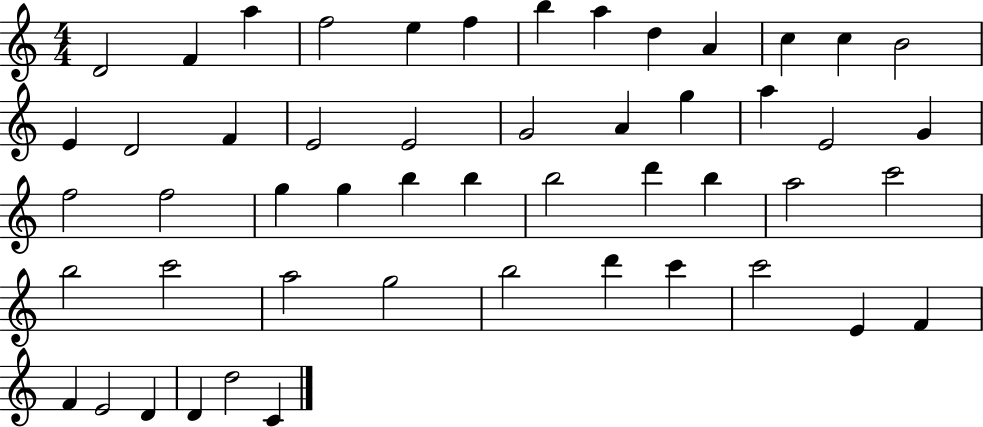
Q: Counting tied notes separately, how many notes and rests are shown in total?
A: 51